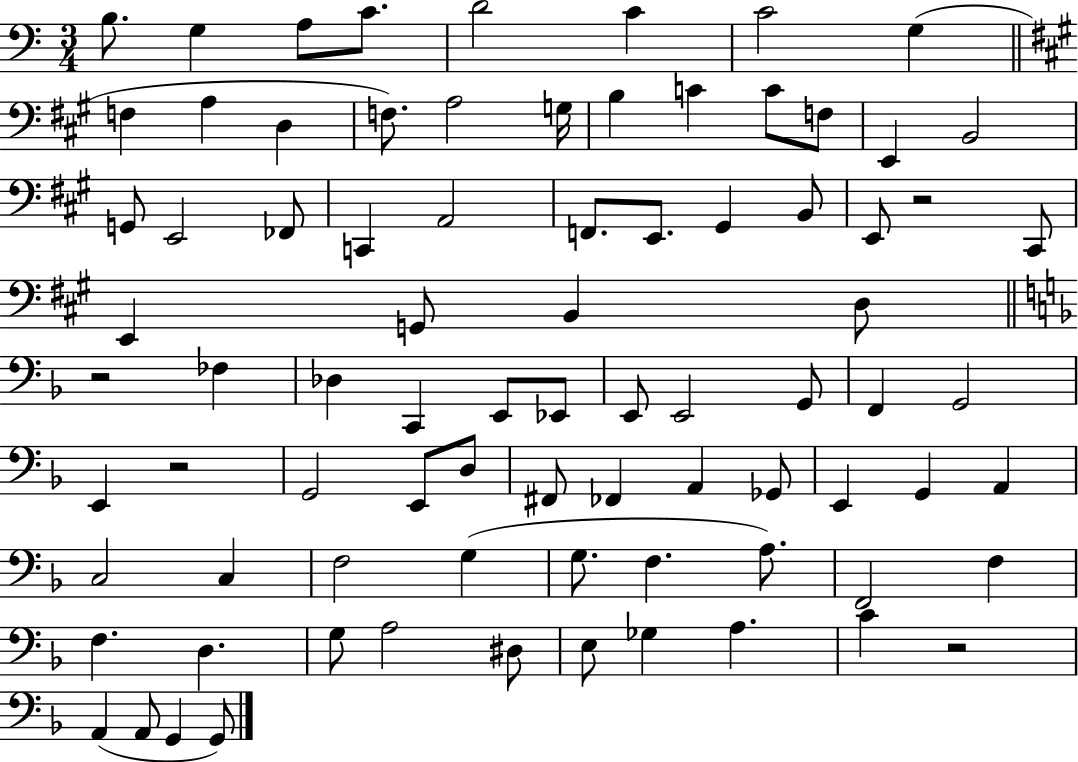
X:1
T:
M:3/4
L:1/8
K:C clef=bass
B,3/2 G,2 A, C3/2 | D4 C2 | C4 (G,2 ||
K:A clef=bass
=F,2 A,2 D,2 | =F,3/2) A,4 =G,/2 | B,2 =C2 =C =F, | E,,2 B,,4 |
=G,, E,,4 _F,, | =C,,2 A,,4 | =F,,3/2 E,,3/2 G,,2 B,, | E,, z4 C,, |
E,,2 =G,, B,,2 D, ||
K:Dm clef=bass
z4 _F,2 | _D,2 C,,2 E,, _E,, | E,, E,,4 G,, | F,,2 G,,4 |
E,,2 z4 | G,,4 E,, D, | ^F,, _F,,2 A,,2 _G,, | E,,2 G,,2 A,,2 |
C,4 C,2 | F,4 (G,2 | G,3/2 F,3 A,3/2) | F,,4 F,2 |
F,3 D,3 | G, A,4 ^D, | E, _G,2 A,3 | C2 z4 |
(A,,2 A,, G,,2 G,,) |]